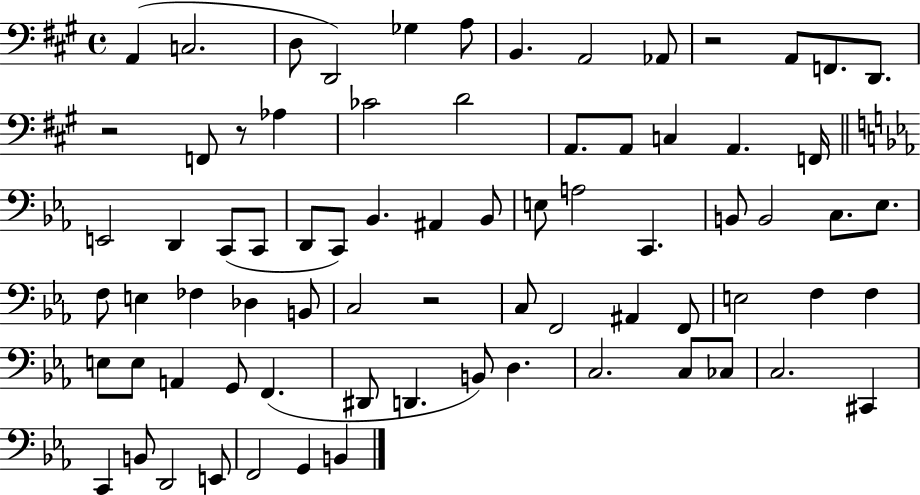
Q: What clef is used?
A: bass